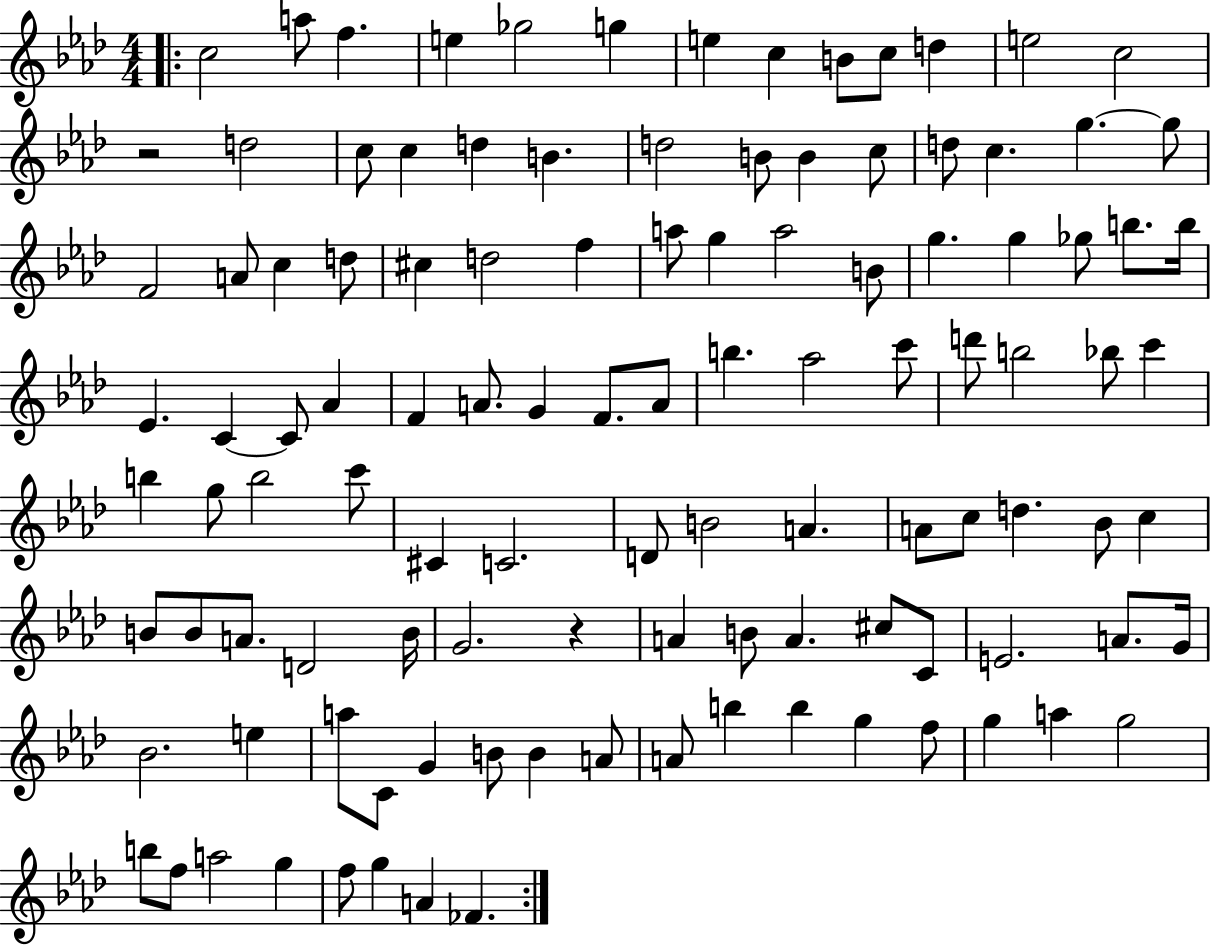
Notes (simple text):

C5/h A5/e F5/q. E5/q Gb5/h G5/q E5/q C5/q B4/e C5/e D5/q E5/h C5/h R/h D5/h C5/e C5/q D5/q B4/q. D5/h B4/e B4/q C5/e D5/e C5/q. G5/q. G5/e F4/h A4/e C5/q D5/e C#5/q D5/h F5/q A5/e G5/q A5/h B4/e G5/q. G5/q Gb5/e B5/e. B5/s Eb4/q. C4/q C4/e Ab4/q F4/q A4/e. G4/q F4/e. A4/e B5/q. Ab5/h C6/e D6/e B5/h Bb5/e C6/q B5/q G5/e B5/h C6/e C#4/q C4/h. D4/e B4/h A4/q. A4/e C5/e D5/q. Bb4/e C5/q B4/e B4/e A4/e. D4/h B4/s G4/h. R/q A4/q B4/e A4/q. C#5/e C4/e E4/h. A4/e. G4/s Bb4/h. E5/q A5/e C4/e G4/q B4/e B4/q A4/e A4/e B5/q B5/q G5/q F5/e G5/q A5/q G5/h B5/e F5/e A5/h G5/q F5/e G5/q A4/q Fb4/q.